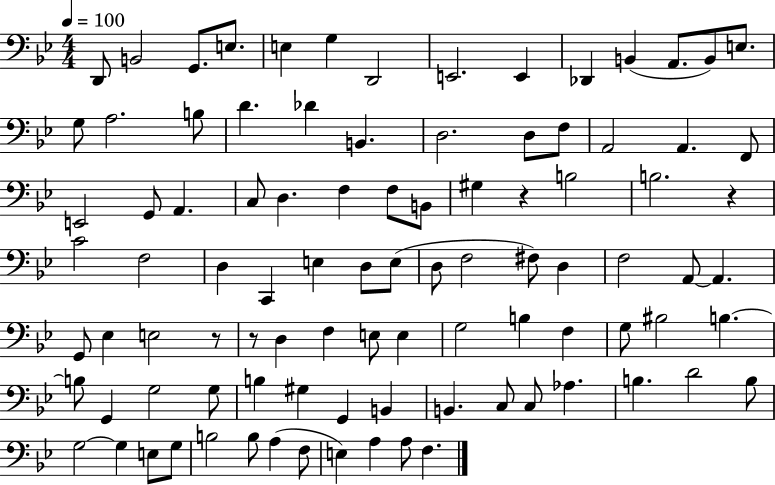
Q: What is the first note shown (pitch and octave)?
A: D2